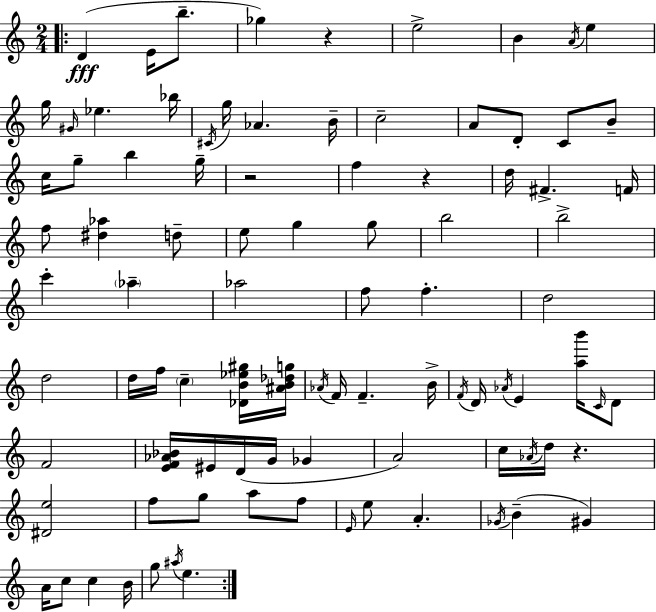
{
  \clef treble
  \numericTimeSignature
  \time 2/4
  \key a \minor
  \repeat volta 2 { \bar ".|:" d'4(\fff e'16 b''8.-- | ges''4) r4 | e''2-> | b'4 \acciaccatura { a'16 } e''4 | \break g''16 \grace { gis'16 } ees''4. bes''16 | \acciaccatura { cis'16 } g''16 aes'4. b'16-- | c''2-- | a'8 d'8-. c'8 b'8-- | \break c''16 g''8-- b''4 g''16-- | r2 | f''4 r4 | d''16 fis'4.-> f'16 | \break f''8 <dis'' aes''>4 d''8-- | e''8 g''4 g''8 | b''2 | b''2-> | \break c'''4-. \parenthesize aes''4-- | aes''2 | f''8 f''4.-. | d''2 | \break d''2 | d''16 f''16 \parenthesize c''4-- <des' b' ees'' gis''>16 <ais' b' des'' g''>16 | \acciaccatura { aes'16 } f'16 f'4.-- b'16-> | \acciaccatura { f'16 } d'16 \acciaccatura { aes'16 } e'4 <a'' b'''>16 \grace { c'16 } d'8 | \break f'2 | <e' f' aes' bes'>16 eis'16 d'16( g'16 ges'4 | a'2) | c''16 \acciaccatura { aes'16 } d''16 r4. | \break <dis' e''>2 | f''8 g''8 a''8 f''8 | \grace { e'16 } e''8 a'4.-. | \acciaccatura { ges'16 }( b'4-- gis'4) | \break a'16 c''8 c''4 b'16 | g''8 \acciaccatura { ais''16 } e''4. | }
}